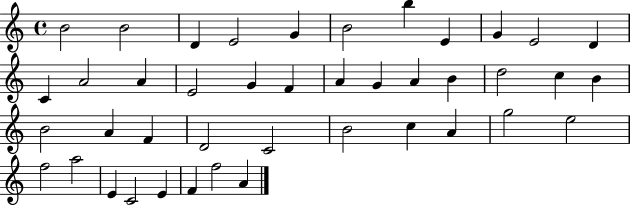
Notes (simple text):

B4/h B4/h D4/q E4/h G4/q B4/h B5/q E4/q G4/q E4/h D4/q C4/q A4/h A4/q E4/h G4/q F4/q A4/q G4/q A4/q B4/q D5/h C5/q B4/q B4/h A4/q F4/q D4/h C4/h B4/h C5/q A4/q G5/h E5/h F5/h A5/h E4/q C4/h E4/q F4/q F5/h A4/q